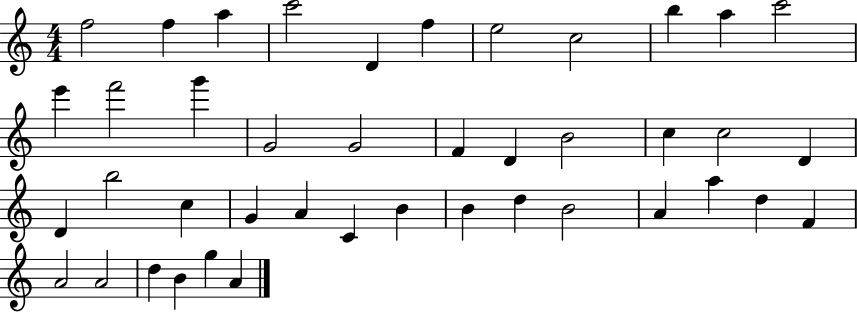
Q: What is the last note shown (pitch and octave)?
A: A4